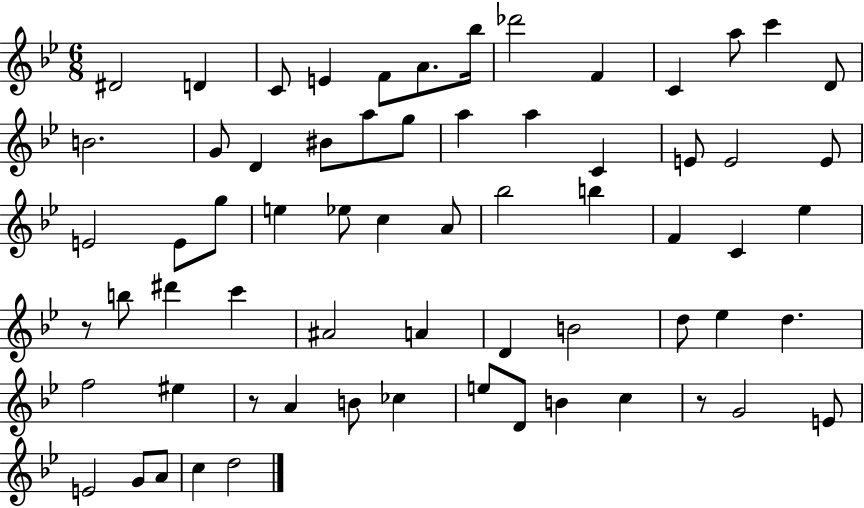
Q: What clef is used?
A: treble